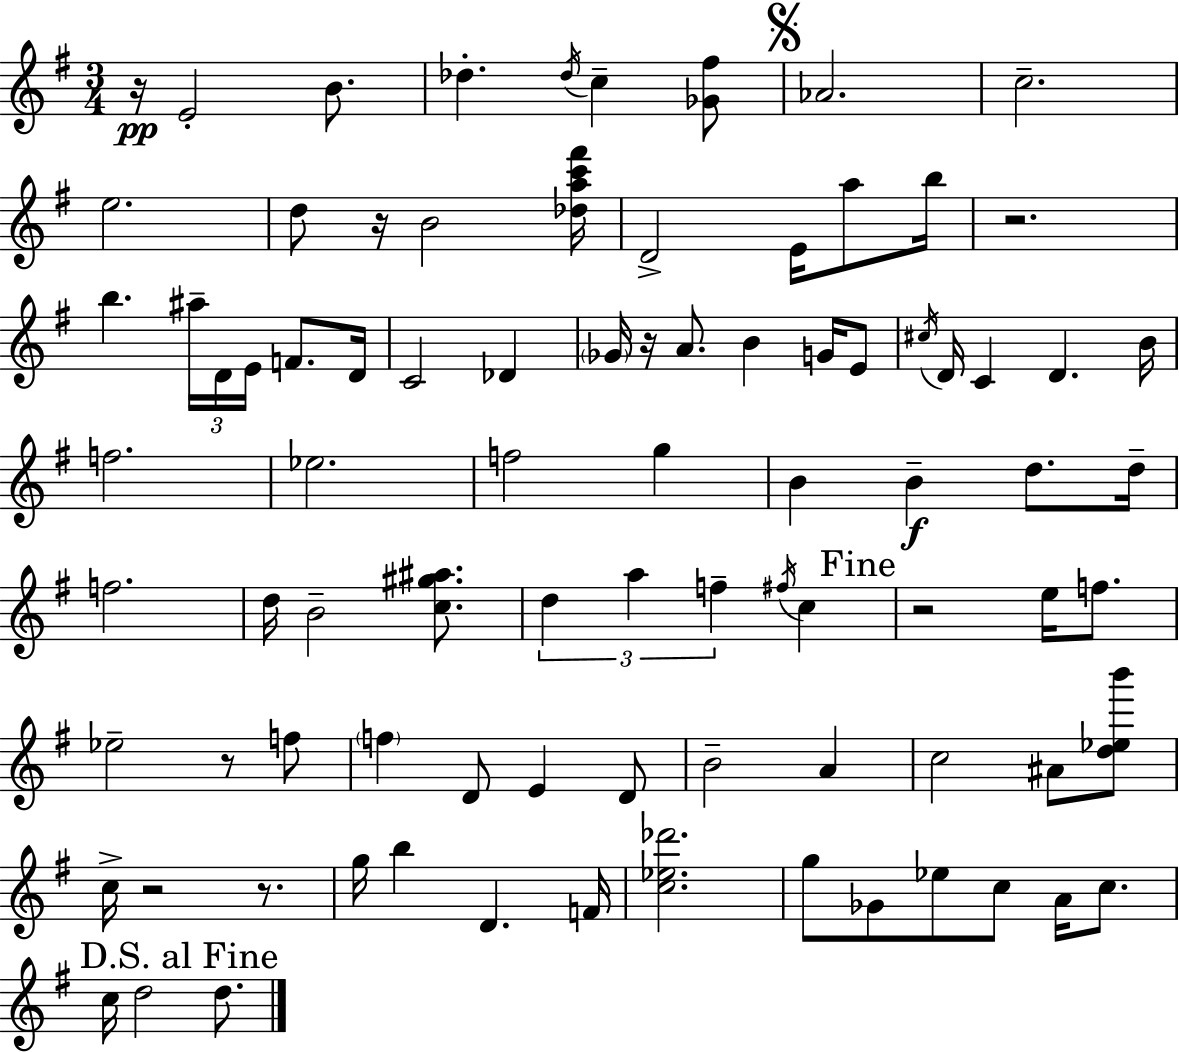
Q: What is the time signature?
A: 3/4